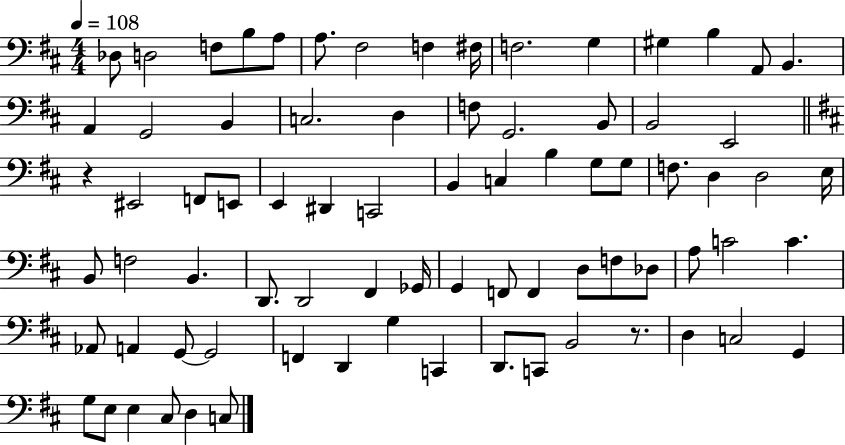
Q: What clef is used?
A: bass